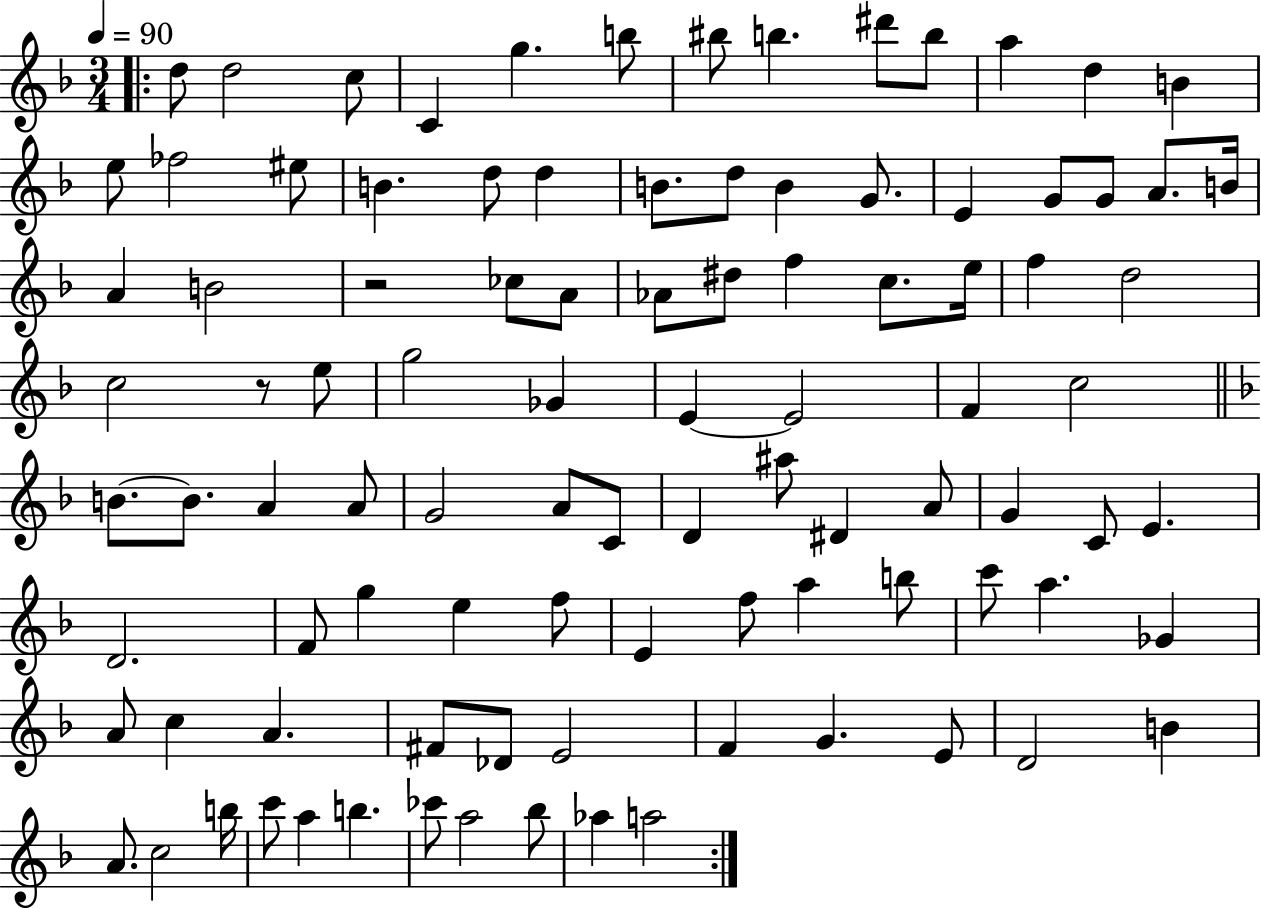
D5/e D5/h C5/e C4/q G5/q. B5/e B#5/e B5/q. D#6/e B5/e A5/q D5/q B4/q E5/e Fb5/h E#5/e B4/q. D5/e D5/q B4/e. D5/e B4/q G4/e. E4/q G4/e G4/e A4/e. B4/s A4/q B4/h R/h Cb5/e A4/e Ab4/e D#5/e F5/q C5/e. E5/s F5/q D5/h C5/h R/e E5/e G5/h Gb4/q E4/q E4/h F4/q C5/h B4/e. B4/e. A4/q A4/e G4/h A4/e C4/e D4/q A#5/e D#4/q A4/e G4/q C4/e E4/q. D4/h. F4/e G5/q E5/q F5/e E4/q F5/e A5/q B5/e C6/e A5/q. Gb4/q A4/e C5/q A4/q. F#4/e Db4/e E4/h F4/q G4/q. E4/e D4/h B4/q A4/e. C5/h B5/s C6/e A5/q B5/q. Cb6/e A5/h Bb5/e Ab5/q A5/h